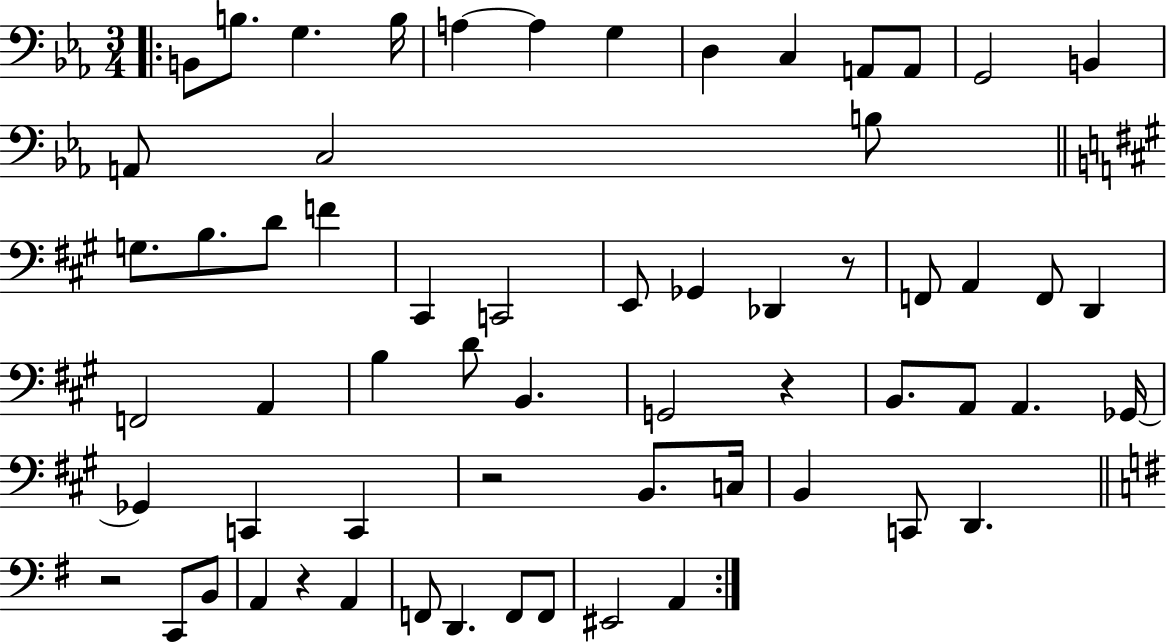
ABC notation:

X:1
T:
M:3/4
L:1/8
K:Eb clef=bass
|: =B,, =B,3/2 G,3 =B,/2 | =A,2- =A,2 G,2 | D,2 C,2 =A,, =A,, | G,,4 =B,,2 |
=A,, C,4 =B, ||
K:A clef=bass
=G,3/2 B,3/2 D =F2 | C,,2 =C,,4 | E,, _G,,2 _D,,2 z | =F,, A,,2 =F,, D,,2 |
=F,,4 A,,2 | B,2 D B,,3 | =G,,4 z2 | B,,3/2 A,, A,,3 _G,,/2- |
_G,,2 =C,,2 =C,,2 | z4 B,,3/2 =C,/2 | B,,2 =C,, D,,3 ||
K:G clef=bass
z4 C,, B,, | A,,2 z2 A,,2 | =F,, D,,3 =F,, =F,, | ^E,,4 A,,2 :|